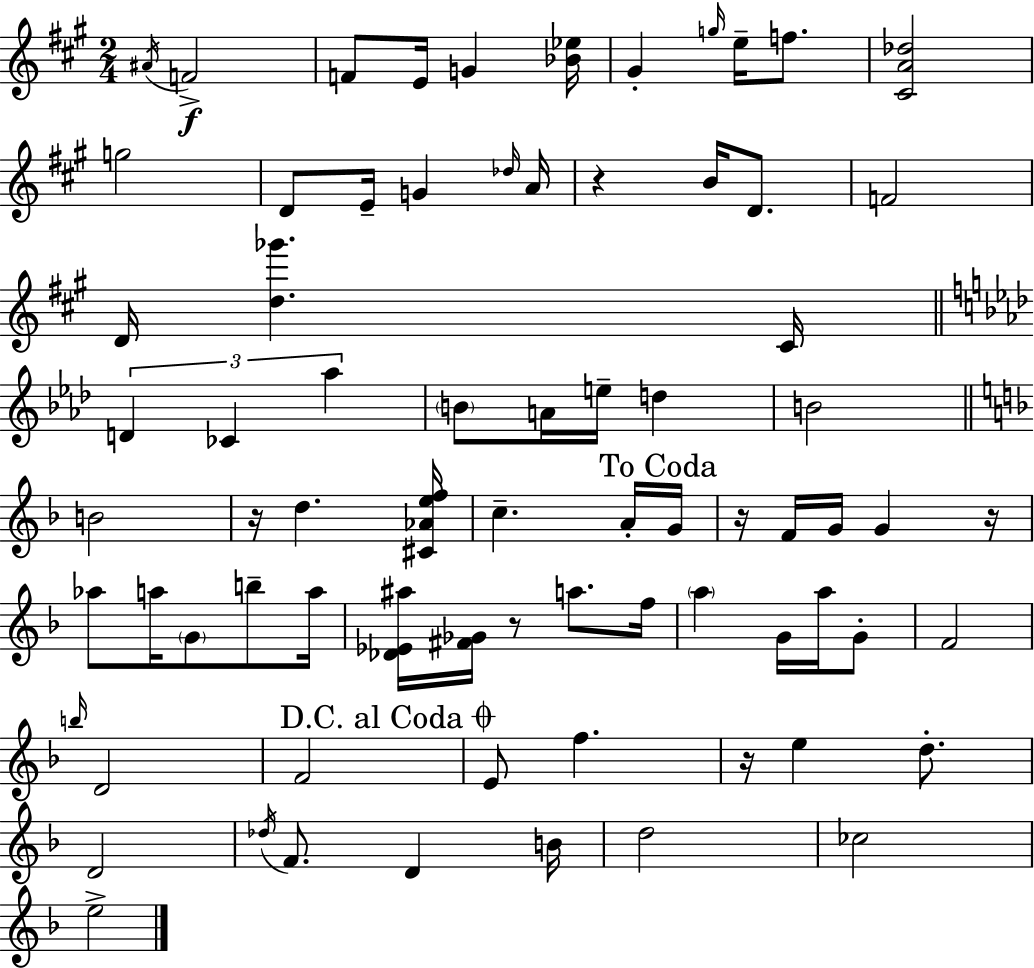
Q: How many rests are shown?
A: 6